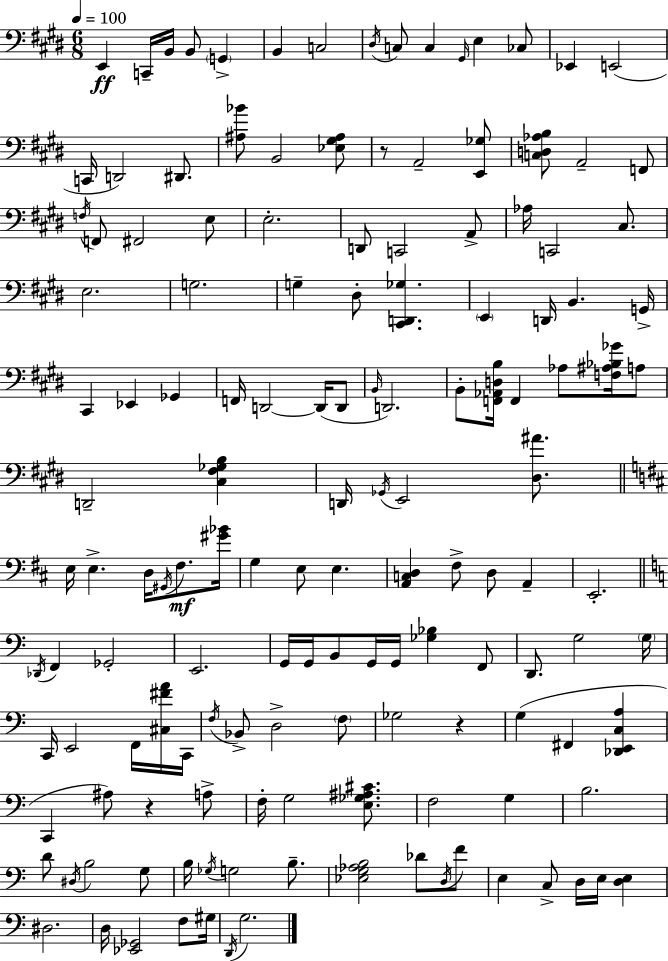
{
  \clef bass
  \numericTimeSignature
  \time 6/8
  \key e \major
  \tempo 4 = 100
  e,4\ff c,16-- b,16 b,8 \parenthesize g,4-> | b,4 c2 | \acciaccatura { dis16 } c8 c4 \grace { gis,16 } e4 ces8 | ees,4 e,2( | \break c,16 d,2) dis,8. | <ais bes'>8 b,2 <ees gis ais>8 | r8 a,2-- <e, ges>8 | <c d aes b>8 a,2-- f,8 | \break \acciaccatura { f16 } f,8 fis,2 e8 | e2.-. | d,8 c,2 a,8-> | aes16 c,2 cis8. | \break e2. | g2. | g4-- dis8-. <cis, d, ges>4. | \parenthesize e,4 d,16 b,4. g,16-> | \break cis,4 ees,4 ges,4 | f,16 d,2~ d,16( d,8 | \grace { b,16 } d,2.) | b,8-. <f, aes, d b>16 f,4 aes8 <f ais bes ges'>16 a8 | \break d,2-- <cis fis ges b>4 | d,16 \acciaccatura { ges,16 } e,2 <dis ais'>8. | \bar "||" \break \key b \minor e16 e4.-> d16 \acciaccatura { gis,16 } fis8.\mf <gis' bes'>16 | g4 e8 e4. | <a, c d>4 fis8-> d8 a,4-- | e,2.-. | \break \bar "||" \break \key a \minor \acciaccatura { des,16 } f,4 ges,2-. | e,2. | g,16 g,16 b,8 g,16 g,16 <ges bes>4 f,8 | d,8. g2 \parenthesize g16 | \break c,16 e,2 f,16 <cis fis' a'>16 c,16 | \acciaccatura { f16 } bes,8-> d2-> \parenthesize f8 | ges2 r4 | g4( fis,4 <des, e, c a>4 | \break c,4 ais8) r4 a8-> | f16-. g2 <e ges ais cis'>8. | f2 g4 | b2. | \break d'8 \acciaccatura { dis16 } b2 g8 | b16 \acciaccatura { ges16 } g2 b8.-- | <ees g aes b>2 des'8 \acciaccatura { d16 } f'8 | e4 c8-> d16 e16 <d e>4 | \break dis2. | d16 <ees, ges,>2 f8 gis16 | \acciaccatura { d,16 } g2. | \bar "|."
}